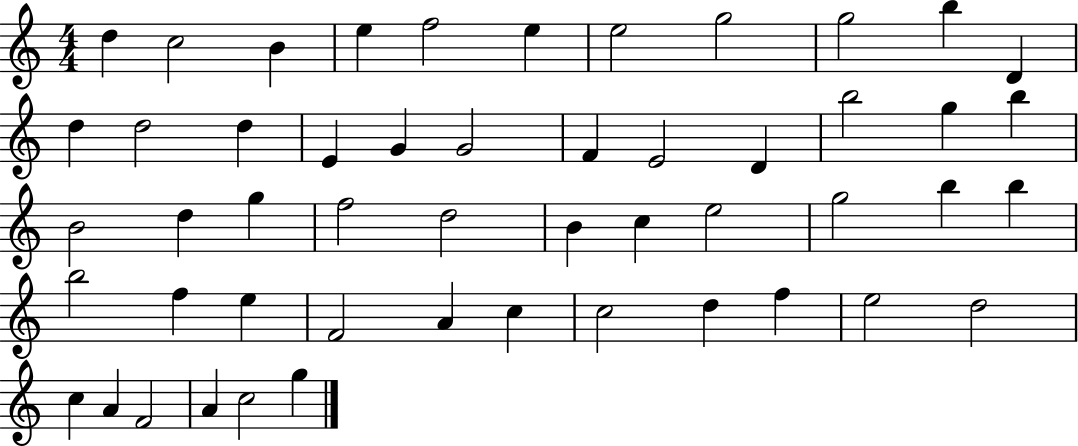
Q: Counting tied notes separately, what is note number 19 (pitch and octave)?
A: E4